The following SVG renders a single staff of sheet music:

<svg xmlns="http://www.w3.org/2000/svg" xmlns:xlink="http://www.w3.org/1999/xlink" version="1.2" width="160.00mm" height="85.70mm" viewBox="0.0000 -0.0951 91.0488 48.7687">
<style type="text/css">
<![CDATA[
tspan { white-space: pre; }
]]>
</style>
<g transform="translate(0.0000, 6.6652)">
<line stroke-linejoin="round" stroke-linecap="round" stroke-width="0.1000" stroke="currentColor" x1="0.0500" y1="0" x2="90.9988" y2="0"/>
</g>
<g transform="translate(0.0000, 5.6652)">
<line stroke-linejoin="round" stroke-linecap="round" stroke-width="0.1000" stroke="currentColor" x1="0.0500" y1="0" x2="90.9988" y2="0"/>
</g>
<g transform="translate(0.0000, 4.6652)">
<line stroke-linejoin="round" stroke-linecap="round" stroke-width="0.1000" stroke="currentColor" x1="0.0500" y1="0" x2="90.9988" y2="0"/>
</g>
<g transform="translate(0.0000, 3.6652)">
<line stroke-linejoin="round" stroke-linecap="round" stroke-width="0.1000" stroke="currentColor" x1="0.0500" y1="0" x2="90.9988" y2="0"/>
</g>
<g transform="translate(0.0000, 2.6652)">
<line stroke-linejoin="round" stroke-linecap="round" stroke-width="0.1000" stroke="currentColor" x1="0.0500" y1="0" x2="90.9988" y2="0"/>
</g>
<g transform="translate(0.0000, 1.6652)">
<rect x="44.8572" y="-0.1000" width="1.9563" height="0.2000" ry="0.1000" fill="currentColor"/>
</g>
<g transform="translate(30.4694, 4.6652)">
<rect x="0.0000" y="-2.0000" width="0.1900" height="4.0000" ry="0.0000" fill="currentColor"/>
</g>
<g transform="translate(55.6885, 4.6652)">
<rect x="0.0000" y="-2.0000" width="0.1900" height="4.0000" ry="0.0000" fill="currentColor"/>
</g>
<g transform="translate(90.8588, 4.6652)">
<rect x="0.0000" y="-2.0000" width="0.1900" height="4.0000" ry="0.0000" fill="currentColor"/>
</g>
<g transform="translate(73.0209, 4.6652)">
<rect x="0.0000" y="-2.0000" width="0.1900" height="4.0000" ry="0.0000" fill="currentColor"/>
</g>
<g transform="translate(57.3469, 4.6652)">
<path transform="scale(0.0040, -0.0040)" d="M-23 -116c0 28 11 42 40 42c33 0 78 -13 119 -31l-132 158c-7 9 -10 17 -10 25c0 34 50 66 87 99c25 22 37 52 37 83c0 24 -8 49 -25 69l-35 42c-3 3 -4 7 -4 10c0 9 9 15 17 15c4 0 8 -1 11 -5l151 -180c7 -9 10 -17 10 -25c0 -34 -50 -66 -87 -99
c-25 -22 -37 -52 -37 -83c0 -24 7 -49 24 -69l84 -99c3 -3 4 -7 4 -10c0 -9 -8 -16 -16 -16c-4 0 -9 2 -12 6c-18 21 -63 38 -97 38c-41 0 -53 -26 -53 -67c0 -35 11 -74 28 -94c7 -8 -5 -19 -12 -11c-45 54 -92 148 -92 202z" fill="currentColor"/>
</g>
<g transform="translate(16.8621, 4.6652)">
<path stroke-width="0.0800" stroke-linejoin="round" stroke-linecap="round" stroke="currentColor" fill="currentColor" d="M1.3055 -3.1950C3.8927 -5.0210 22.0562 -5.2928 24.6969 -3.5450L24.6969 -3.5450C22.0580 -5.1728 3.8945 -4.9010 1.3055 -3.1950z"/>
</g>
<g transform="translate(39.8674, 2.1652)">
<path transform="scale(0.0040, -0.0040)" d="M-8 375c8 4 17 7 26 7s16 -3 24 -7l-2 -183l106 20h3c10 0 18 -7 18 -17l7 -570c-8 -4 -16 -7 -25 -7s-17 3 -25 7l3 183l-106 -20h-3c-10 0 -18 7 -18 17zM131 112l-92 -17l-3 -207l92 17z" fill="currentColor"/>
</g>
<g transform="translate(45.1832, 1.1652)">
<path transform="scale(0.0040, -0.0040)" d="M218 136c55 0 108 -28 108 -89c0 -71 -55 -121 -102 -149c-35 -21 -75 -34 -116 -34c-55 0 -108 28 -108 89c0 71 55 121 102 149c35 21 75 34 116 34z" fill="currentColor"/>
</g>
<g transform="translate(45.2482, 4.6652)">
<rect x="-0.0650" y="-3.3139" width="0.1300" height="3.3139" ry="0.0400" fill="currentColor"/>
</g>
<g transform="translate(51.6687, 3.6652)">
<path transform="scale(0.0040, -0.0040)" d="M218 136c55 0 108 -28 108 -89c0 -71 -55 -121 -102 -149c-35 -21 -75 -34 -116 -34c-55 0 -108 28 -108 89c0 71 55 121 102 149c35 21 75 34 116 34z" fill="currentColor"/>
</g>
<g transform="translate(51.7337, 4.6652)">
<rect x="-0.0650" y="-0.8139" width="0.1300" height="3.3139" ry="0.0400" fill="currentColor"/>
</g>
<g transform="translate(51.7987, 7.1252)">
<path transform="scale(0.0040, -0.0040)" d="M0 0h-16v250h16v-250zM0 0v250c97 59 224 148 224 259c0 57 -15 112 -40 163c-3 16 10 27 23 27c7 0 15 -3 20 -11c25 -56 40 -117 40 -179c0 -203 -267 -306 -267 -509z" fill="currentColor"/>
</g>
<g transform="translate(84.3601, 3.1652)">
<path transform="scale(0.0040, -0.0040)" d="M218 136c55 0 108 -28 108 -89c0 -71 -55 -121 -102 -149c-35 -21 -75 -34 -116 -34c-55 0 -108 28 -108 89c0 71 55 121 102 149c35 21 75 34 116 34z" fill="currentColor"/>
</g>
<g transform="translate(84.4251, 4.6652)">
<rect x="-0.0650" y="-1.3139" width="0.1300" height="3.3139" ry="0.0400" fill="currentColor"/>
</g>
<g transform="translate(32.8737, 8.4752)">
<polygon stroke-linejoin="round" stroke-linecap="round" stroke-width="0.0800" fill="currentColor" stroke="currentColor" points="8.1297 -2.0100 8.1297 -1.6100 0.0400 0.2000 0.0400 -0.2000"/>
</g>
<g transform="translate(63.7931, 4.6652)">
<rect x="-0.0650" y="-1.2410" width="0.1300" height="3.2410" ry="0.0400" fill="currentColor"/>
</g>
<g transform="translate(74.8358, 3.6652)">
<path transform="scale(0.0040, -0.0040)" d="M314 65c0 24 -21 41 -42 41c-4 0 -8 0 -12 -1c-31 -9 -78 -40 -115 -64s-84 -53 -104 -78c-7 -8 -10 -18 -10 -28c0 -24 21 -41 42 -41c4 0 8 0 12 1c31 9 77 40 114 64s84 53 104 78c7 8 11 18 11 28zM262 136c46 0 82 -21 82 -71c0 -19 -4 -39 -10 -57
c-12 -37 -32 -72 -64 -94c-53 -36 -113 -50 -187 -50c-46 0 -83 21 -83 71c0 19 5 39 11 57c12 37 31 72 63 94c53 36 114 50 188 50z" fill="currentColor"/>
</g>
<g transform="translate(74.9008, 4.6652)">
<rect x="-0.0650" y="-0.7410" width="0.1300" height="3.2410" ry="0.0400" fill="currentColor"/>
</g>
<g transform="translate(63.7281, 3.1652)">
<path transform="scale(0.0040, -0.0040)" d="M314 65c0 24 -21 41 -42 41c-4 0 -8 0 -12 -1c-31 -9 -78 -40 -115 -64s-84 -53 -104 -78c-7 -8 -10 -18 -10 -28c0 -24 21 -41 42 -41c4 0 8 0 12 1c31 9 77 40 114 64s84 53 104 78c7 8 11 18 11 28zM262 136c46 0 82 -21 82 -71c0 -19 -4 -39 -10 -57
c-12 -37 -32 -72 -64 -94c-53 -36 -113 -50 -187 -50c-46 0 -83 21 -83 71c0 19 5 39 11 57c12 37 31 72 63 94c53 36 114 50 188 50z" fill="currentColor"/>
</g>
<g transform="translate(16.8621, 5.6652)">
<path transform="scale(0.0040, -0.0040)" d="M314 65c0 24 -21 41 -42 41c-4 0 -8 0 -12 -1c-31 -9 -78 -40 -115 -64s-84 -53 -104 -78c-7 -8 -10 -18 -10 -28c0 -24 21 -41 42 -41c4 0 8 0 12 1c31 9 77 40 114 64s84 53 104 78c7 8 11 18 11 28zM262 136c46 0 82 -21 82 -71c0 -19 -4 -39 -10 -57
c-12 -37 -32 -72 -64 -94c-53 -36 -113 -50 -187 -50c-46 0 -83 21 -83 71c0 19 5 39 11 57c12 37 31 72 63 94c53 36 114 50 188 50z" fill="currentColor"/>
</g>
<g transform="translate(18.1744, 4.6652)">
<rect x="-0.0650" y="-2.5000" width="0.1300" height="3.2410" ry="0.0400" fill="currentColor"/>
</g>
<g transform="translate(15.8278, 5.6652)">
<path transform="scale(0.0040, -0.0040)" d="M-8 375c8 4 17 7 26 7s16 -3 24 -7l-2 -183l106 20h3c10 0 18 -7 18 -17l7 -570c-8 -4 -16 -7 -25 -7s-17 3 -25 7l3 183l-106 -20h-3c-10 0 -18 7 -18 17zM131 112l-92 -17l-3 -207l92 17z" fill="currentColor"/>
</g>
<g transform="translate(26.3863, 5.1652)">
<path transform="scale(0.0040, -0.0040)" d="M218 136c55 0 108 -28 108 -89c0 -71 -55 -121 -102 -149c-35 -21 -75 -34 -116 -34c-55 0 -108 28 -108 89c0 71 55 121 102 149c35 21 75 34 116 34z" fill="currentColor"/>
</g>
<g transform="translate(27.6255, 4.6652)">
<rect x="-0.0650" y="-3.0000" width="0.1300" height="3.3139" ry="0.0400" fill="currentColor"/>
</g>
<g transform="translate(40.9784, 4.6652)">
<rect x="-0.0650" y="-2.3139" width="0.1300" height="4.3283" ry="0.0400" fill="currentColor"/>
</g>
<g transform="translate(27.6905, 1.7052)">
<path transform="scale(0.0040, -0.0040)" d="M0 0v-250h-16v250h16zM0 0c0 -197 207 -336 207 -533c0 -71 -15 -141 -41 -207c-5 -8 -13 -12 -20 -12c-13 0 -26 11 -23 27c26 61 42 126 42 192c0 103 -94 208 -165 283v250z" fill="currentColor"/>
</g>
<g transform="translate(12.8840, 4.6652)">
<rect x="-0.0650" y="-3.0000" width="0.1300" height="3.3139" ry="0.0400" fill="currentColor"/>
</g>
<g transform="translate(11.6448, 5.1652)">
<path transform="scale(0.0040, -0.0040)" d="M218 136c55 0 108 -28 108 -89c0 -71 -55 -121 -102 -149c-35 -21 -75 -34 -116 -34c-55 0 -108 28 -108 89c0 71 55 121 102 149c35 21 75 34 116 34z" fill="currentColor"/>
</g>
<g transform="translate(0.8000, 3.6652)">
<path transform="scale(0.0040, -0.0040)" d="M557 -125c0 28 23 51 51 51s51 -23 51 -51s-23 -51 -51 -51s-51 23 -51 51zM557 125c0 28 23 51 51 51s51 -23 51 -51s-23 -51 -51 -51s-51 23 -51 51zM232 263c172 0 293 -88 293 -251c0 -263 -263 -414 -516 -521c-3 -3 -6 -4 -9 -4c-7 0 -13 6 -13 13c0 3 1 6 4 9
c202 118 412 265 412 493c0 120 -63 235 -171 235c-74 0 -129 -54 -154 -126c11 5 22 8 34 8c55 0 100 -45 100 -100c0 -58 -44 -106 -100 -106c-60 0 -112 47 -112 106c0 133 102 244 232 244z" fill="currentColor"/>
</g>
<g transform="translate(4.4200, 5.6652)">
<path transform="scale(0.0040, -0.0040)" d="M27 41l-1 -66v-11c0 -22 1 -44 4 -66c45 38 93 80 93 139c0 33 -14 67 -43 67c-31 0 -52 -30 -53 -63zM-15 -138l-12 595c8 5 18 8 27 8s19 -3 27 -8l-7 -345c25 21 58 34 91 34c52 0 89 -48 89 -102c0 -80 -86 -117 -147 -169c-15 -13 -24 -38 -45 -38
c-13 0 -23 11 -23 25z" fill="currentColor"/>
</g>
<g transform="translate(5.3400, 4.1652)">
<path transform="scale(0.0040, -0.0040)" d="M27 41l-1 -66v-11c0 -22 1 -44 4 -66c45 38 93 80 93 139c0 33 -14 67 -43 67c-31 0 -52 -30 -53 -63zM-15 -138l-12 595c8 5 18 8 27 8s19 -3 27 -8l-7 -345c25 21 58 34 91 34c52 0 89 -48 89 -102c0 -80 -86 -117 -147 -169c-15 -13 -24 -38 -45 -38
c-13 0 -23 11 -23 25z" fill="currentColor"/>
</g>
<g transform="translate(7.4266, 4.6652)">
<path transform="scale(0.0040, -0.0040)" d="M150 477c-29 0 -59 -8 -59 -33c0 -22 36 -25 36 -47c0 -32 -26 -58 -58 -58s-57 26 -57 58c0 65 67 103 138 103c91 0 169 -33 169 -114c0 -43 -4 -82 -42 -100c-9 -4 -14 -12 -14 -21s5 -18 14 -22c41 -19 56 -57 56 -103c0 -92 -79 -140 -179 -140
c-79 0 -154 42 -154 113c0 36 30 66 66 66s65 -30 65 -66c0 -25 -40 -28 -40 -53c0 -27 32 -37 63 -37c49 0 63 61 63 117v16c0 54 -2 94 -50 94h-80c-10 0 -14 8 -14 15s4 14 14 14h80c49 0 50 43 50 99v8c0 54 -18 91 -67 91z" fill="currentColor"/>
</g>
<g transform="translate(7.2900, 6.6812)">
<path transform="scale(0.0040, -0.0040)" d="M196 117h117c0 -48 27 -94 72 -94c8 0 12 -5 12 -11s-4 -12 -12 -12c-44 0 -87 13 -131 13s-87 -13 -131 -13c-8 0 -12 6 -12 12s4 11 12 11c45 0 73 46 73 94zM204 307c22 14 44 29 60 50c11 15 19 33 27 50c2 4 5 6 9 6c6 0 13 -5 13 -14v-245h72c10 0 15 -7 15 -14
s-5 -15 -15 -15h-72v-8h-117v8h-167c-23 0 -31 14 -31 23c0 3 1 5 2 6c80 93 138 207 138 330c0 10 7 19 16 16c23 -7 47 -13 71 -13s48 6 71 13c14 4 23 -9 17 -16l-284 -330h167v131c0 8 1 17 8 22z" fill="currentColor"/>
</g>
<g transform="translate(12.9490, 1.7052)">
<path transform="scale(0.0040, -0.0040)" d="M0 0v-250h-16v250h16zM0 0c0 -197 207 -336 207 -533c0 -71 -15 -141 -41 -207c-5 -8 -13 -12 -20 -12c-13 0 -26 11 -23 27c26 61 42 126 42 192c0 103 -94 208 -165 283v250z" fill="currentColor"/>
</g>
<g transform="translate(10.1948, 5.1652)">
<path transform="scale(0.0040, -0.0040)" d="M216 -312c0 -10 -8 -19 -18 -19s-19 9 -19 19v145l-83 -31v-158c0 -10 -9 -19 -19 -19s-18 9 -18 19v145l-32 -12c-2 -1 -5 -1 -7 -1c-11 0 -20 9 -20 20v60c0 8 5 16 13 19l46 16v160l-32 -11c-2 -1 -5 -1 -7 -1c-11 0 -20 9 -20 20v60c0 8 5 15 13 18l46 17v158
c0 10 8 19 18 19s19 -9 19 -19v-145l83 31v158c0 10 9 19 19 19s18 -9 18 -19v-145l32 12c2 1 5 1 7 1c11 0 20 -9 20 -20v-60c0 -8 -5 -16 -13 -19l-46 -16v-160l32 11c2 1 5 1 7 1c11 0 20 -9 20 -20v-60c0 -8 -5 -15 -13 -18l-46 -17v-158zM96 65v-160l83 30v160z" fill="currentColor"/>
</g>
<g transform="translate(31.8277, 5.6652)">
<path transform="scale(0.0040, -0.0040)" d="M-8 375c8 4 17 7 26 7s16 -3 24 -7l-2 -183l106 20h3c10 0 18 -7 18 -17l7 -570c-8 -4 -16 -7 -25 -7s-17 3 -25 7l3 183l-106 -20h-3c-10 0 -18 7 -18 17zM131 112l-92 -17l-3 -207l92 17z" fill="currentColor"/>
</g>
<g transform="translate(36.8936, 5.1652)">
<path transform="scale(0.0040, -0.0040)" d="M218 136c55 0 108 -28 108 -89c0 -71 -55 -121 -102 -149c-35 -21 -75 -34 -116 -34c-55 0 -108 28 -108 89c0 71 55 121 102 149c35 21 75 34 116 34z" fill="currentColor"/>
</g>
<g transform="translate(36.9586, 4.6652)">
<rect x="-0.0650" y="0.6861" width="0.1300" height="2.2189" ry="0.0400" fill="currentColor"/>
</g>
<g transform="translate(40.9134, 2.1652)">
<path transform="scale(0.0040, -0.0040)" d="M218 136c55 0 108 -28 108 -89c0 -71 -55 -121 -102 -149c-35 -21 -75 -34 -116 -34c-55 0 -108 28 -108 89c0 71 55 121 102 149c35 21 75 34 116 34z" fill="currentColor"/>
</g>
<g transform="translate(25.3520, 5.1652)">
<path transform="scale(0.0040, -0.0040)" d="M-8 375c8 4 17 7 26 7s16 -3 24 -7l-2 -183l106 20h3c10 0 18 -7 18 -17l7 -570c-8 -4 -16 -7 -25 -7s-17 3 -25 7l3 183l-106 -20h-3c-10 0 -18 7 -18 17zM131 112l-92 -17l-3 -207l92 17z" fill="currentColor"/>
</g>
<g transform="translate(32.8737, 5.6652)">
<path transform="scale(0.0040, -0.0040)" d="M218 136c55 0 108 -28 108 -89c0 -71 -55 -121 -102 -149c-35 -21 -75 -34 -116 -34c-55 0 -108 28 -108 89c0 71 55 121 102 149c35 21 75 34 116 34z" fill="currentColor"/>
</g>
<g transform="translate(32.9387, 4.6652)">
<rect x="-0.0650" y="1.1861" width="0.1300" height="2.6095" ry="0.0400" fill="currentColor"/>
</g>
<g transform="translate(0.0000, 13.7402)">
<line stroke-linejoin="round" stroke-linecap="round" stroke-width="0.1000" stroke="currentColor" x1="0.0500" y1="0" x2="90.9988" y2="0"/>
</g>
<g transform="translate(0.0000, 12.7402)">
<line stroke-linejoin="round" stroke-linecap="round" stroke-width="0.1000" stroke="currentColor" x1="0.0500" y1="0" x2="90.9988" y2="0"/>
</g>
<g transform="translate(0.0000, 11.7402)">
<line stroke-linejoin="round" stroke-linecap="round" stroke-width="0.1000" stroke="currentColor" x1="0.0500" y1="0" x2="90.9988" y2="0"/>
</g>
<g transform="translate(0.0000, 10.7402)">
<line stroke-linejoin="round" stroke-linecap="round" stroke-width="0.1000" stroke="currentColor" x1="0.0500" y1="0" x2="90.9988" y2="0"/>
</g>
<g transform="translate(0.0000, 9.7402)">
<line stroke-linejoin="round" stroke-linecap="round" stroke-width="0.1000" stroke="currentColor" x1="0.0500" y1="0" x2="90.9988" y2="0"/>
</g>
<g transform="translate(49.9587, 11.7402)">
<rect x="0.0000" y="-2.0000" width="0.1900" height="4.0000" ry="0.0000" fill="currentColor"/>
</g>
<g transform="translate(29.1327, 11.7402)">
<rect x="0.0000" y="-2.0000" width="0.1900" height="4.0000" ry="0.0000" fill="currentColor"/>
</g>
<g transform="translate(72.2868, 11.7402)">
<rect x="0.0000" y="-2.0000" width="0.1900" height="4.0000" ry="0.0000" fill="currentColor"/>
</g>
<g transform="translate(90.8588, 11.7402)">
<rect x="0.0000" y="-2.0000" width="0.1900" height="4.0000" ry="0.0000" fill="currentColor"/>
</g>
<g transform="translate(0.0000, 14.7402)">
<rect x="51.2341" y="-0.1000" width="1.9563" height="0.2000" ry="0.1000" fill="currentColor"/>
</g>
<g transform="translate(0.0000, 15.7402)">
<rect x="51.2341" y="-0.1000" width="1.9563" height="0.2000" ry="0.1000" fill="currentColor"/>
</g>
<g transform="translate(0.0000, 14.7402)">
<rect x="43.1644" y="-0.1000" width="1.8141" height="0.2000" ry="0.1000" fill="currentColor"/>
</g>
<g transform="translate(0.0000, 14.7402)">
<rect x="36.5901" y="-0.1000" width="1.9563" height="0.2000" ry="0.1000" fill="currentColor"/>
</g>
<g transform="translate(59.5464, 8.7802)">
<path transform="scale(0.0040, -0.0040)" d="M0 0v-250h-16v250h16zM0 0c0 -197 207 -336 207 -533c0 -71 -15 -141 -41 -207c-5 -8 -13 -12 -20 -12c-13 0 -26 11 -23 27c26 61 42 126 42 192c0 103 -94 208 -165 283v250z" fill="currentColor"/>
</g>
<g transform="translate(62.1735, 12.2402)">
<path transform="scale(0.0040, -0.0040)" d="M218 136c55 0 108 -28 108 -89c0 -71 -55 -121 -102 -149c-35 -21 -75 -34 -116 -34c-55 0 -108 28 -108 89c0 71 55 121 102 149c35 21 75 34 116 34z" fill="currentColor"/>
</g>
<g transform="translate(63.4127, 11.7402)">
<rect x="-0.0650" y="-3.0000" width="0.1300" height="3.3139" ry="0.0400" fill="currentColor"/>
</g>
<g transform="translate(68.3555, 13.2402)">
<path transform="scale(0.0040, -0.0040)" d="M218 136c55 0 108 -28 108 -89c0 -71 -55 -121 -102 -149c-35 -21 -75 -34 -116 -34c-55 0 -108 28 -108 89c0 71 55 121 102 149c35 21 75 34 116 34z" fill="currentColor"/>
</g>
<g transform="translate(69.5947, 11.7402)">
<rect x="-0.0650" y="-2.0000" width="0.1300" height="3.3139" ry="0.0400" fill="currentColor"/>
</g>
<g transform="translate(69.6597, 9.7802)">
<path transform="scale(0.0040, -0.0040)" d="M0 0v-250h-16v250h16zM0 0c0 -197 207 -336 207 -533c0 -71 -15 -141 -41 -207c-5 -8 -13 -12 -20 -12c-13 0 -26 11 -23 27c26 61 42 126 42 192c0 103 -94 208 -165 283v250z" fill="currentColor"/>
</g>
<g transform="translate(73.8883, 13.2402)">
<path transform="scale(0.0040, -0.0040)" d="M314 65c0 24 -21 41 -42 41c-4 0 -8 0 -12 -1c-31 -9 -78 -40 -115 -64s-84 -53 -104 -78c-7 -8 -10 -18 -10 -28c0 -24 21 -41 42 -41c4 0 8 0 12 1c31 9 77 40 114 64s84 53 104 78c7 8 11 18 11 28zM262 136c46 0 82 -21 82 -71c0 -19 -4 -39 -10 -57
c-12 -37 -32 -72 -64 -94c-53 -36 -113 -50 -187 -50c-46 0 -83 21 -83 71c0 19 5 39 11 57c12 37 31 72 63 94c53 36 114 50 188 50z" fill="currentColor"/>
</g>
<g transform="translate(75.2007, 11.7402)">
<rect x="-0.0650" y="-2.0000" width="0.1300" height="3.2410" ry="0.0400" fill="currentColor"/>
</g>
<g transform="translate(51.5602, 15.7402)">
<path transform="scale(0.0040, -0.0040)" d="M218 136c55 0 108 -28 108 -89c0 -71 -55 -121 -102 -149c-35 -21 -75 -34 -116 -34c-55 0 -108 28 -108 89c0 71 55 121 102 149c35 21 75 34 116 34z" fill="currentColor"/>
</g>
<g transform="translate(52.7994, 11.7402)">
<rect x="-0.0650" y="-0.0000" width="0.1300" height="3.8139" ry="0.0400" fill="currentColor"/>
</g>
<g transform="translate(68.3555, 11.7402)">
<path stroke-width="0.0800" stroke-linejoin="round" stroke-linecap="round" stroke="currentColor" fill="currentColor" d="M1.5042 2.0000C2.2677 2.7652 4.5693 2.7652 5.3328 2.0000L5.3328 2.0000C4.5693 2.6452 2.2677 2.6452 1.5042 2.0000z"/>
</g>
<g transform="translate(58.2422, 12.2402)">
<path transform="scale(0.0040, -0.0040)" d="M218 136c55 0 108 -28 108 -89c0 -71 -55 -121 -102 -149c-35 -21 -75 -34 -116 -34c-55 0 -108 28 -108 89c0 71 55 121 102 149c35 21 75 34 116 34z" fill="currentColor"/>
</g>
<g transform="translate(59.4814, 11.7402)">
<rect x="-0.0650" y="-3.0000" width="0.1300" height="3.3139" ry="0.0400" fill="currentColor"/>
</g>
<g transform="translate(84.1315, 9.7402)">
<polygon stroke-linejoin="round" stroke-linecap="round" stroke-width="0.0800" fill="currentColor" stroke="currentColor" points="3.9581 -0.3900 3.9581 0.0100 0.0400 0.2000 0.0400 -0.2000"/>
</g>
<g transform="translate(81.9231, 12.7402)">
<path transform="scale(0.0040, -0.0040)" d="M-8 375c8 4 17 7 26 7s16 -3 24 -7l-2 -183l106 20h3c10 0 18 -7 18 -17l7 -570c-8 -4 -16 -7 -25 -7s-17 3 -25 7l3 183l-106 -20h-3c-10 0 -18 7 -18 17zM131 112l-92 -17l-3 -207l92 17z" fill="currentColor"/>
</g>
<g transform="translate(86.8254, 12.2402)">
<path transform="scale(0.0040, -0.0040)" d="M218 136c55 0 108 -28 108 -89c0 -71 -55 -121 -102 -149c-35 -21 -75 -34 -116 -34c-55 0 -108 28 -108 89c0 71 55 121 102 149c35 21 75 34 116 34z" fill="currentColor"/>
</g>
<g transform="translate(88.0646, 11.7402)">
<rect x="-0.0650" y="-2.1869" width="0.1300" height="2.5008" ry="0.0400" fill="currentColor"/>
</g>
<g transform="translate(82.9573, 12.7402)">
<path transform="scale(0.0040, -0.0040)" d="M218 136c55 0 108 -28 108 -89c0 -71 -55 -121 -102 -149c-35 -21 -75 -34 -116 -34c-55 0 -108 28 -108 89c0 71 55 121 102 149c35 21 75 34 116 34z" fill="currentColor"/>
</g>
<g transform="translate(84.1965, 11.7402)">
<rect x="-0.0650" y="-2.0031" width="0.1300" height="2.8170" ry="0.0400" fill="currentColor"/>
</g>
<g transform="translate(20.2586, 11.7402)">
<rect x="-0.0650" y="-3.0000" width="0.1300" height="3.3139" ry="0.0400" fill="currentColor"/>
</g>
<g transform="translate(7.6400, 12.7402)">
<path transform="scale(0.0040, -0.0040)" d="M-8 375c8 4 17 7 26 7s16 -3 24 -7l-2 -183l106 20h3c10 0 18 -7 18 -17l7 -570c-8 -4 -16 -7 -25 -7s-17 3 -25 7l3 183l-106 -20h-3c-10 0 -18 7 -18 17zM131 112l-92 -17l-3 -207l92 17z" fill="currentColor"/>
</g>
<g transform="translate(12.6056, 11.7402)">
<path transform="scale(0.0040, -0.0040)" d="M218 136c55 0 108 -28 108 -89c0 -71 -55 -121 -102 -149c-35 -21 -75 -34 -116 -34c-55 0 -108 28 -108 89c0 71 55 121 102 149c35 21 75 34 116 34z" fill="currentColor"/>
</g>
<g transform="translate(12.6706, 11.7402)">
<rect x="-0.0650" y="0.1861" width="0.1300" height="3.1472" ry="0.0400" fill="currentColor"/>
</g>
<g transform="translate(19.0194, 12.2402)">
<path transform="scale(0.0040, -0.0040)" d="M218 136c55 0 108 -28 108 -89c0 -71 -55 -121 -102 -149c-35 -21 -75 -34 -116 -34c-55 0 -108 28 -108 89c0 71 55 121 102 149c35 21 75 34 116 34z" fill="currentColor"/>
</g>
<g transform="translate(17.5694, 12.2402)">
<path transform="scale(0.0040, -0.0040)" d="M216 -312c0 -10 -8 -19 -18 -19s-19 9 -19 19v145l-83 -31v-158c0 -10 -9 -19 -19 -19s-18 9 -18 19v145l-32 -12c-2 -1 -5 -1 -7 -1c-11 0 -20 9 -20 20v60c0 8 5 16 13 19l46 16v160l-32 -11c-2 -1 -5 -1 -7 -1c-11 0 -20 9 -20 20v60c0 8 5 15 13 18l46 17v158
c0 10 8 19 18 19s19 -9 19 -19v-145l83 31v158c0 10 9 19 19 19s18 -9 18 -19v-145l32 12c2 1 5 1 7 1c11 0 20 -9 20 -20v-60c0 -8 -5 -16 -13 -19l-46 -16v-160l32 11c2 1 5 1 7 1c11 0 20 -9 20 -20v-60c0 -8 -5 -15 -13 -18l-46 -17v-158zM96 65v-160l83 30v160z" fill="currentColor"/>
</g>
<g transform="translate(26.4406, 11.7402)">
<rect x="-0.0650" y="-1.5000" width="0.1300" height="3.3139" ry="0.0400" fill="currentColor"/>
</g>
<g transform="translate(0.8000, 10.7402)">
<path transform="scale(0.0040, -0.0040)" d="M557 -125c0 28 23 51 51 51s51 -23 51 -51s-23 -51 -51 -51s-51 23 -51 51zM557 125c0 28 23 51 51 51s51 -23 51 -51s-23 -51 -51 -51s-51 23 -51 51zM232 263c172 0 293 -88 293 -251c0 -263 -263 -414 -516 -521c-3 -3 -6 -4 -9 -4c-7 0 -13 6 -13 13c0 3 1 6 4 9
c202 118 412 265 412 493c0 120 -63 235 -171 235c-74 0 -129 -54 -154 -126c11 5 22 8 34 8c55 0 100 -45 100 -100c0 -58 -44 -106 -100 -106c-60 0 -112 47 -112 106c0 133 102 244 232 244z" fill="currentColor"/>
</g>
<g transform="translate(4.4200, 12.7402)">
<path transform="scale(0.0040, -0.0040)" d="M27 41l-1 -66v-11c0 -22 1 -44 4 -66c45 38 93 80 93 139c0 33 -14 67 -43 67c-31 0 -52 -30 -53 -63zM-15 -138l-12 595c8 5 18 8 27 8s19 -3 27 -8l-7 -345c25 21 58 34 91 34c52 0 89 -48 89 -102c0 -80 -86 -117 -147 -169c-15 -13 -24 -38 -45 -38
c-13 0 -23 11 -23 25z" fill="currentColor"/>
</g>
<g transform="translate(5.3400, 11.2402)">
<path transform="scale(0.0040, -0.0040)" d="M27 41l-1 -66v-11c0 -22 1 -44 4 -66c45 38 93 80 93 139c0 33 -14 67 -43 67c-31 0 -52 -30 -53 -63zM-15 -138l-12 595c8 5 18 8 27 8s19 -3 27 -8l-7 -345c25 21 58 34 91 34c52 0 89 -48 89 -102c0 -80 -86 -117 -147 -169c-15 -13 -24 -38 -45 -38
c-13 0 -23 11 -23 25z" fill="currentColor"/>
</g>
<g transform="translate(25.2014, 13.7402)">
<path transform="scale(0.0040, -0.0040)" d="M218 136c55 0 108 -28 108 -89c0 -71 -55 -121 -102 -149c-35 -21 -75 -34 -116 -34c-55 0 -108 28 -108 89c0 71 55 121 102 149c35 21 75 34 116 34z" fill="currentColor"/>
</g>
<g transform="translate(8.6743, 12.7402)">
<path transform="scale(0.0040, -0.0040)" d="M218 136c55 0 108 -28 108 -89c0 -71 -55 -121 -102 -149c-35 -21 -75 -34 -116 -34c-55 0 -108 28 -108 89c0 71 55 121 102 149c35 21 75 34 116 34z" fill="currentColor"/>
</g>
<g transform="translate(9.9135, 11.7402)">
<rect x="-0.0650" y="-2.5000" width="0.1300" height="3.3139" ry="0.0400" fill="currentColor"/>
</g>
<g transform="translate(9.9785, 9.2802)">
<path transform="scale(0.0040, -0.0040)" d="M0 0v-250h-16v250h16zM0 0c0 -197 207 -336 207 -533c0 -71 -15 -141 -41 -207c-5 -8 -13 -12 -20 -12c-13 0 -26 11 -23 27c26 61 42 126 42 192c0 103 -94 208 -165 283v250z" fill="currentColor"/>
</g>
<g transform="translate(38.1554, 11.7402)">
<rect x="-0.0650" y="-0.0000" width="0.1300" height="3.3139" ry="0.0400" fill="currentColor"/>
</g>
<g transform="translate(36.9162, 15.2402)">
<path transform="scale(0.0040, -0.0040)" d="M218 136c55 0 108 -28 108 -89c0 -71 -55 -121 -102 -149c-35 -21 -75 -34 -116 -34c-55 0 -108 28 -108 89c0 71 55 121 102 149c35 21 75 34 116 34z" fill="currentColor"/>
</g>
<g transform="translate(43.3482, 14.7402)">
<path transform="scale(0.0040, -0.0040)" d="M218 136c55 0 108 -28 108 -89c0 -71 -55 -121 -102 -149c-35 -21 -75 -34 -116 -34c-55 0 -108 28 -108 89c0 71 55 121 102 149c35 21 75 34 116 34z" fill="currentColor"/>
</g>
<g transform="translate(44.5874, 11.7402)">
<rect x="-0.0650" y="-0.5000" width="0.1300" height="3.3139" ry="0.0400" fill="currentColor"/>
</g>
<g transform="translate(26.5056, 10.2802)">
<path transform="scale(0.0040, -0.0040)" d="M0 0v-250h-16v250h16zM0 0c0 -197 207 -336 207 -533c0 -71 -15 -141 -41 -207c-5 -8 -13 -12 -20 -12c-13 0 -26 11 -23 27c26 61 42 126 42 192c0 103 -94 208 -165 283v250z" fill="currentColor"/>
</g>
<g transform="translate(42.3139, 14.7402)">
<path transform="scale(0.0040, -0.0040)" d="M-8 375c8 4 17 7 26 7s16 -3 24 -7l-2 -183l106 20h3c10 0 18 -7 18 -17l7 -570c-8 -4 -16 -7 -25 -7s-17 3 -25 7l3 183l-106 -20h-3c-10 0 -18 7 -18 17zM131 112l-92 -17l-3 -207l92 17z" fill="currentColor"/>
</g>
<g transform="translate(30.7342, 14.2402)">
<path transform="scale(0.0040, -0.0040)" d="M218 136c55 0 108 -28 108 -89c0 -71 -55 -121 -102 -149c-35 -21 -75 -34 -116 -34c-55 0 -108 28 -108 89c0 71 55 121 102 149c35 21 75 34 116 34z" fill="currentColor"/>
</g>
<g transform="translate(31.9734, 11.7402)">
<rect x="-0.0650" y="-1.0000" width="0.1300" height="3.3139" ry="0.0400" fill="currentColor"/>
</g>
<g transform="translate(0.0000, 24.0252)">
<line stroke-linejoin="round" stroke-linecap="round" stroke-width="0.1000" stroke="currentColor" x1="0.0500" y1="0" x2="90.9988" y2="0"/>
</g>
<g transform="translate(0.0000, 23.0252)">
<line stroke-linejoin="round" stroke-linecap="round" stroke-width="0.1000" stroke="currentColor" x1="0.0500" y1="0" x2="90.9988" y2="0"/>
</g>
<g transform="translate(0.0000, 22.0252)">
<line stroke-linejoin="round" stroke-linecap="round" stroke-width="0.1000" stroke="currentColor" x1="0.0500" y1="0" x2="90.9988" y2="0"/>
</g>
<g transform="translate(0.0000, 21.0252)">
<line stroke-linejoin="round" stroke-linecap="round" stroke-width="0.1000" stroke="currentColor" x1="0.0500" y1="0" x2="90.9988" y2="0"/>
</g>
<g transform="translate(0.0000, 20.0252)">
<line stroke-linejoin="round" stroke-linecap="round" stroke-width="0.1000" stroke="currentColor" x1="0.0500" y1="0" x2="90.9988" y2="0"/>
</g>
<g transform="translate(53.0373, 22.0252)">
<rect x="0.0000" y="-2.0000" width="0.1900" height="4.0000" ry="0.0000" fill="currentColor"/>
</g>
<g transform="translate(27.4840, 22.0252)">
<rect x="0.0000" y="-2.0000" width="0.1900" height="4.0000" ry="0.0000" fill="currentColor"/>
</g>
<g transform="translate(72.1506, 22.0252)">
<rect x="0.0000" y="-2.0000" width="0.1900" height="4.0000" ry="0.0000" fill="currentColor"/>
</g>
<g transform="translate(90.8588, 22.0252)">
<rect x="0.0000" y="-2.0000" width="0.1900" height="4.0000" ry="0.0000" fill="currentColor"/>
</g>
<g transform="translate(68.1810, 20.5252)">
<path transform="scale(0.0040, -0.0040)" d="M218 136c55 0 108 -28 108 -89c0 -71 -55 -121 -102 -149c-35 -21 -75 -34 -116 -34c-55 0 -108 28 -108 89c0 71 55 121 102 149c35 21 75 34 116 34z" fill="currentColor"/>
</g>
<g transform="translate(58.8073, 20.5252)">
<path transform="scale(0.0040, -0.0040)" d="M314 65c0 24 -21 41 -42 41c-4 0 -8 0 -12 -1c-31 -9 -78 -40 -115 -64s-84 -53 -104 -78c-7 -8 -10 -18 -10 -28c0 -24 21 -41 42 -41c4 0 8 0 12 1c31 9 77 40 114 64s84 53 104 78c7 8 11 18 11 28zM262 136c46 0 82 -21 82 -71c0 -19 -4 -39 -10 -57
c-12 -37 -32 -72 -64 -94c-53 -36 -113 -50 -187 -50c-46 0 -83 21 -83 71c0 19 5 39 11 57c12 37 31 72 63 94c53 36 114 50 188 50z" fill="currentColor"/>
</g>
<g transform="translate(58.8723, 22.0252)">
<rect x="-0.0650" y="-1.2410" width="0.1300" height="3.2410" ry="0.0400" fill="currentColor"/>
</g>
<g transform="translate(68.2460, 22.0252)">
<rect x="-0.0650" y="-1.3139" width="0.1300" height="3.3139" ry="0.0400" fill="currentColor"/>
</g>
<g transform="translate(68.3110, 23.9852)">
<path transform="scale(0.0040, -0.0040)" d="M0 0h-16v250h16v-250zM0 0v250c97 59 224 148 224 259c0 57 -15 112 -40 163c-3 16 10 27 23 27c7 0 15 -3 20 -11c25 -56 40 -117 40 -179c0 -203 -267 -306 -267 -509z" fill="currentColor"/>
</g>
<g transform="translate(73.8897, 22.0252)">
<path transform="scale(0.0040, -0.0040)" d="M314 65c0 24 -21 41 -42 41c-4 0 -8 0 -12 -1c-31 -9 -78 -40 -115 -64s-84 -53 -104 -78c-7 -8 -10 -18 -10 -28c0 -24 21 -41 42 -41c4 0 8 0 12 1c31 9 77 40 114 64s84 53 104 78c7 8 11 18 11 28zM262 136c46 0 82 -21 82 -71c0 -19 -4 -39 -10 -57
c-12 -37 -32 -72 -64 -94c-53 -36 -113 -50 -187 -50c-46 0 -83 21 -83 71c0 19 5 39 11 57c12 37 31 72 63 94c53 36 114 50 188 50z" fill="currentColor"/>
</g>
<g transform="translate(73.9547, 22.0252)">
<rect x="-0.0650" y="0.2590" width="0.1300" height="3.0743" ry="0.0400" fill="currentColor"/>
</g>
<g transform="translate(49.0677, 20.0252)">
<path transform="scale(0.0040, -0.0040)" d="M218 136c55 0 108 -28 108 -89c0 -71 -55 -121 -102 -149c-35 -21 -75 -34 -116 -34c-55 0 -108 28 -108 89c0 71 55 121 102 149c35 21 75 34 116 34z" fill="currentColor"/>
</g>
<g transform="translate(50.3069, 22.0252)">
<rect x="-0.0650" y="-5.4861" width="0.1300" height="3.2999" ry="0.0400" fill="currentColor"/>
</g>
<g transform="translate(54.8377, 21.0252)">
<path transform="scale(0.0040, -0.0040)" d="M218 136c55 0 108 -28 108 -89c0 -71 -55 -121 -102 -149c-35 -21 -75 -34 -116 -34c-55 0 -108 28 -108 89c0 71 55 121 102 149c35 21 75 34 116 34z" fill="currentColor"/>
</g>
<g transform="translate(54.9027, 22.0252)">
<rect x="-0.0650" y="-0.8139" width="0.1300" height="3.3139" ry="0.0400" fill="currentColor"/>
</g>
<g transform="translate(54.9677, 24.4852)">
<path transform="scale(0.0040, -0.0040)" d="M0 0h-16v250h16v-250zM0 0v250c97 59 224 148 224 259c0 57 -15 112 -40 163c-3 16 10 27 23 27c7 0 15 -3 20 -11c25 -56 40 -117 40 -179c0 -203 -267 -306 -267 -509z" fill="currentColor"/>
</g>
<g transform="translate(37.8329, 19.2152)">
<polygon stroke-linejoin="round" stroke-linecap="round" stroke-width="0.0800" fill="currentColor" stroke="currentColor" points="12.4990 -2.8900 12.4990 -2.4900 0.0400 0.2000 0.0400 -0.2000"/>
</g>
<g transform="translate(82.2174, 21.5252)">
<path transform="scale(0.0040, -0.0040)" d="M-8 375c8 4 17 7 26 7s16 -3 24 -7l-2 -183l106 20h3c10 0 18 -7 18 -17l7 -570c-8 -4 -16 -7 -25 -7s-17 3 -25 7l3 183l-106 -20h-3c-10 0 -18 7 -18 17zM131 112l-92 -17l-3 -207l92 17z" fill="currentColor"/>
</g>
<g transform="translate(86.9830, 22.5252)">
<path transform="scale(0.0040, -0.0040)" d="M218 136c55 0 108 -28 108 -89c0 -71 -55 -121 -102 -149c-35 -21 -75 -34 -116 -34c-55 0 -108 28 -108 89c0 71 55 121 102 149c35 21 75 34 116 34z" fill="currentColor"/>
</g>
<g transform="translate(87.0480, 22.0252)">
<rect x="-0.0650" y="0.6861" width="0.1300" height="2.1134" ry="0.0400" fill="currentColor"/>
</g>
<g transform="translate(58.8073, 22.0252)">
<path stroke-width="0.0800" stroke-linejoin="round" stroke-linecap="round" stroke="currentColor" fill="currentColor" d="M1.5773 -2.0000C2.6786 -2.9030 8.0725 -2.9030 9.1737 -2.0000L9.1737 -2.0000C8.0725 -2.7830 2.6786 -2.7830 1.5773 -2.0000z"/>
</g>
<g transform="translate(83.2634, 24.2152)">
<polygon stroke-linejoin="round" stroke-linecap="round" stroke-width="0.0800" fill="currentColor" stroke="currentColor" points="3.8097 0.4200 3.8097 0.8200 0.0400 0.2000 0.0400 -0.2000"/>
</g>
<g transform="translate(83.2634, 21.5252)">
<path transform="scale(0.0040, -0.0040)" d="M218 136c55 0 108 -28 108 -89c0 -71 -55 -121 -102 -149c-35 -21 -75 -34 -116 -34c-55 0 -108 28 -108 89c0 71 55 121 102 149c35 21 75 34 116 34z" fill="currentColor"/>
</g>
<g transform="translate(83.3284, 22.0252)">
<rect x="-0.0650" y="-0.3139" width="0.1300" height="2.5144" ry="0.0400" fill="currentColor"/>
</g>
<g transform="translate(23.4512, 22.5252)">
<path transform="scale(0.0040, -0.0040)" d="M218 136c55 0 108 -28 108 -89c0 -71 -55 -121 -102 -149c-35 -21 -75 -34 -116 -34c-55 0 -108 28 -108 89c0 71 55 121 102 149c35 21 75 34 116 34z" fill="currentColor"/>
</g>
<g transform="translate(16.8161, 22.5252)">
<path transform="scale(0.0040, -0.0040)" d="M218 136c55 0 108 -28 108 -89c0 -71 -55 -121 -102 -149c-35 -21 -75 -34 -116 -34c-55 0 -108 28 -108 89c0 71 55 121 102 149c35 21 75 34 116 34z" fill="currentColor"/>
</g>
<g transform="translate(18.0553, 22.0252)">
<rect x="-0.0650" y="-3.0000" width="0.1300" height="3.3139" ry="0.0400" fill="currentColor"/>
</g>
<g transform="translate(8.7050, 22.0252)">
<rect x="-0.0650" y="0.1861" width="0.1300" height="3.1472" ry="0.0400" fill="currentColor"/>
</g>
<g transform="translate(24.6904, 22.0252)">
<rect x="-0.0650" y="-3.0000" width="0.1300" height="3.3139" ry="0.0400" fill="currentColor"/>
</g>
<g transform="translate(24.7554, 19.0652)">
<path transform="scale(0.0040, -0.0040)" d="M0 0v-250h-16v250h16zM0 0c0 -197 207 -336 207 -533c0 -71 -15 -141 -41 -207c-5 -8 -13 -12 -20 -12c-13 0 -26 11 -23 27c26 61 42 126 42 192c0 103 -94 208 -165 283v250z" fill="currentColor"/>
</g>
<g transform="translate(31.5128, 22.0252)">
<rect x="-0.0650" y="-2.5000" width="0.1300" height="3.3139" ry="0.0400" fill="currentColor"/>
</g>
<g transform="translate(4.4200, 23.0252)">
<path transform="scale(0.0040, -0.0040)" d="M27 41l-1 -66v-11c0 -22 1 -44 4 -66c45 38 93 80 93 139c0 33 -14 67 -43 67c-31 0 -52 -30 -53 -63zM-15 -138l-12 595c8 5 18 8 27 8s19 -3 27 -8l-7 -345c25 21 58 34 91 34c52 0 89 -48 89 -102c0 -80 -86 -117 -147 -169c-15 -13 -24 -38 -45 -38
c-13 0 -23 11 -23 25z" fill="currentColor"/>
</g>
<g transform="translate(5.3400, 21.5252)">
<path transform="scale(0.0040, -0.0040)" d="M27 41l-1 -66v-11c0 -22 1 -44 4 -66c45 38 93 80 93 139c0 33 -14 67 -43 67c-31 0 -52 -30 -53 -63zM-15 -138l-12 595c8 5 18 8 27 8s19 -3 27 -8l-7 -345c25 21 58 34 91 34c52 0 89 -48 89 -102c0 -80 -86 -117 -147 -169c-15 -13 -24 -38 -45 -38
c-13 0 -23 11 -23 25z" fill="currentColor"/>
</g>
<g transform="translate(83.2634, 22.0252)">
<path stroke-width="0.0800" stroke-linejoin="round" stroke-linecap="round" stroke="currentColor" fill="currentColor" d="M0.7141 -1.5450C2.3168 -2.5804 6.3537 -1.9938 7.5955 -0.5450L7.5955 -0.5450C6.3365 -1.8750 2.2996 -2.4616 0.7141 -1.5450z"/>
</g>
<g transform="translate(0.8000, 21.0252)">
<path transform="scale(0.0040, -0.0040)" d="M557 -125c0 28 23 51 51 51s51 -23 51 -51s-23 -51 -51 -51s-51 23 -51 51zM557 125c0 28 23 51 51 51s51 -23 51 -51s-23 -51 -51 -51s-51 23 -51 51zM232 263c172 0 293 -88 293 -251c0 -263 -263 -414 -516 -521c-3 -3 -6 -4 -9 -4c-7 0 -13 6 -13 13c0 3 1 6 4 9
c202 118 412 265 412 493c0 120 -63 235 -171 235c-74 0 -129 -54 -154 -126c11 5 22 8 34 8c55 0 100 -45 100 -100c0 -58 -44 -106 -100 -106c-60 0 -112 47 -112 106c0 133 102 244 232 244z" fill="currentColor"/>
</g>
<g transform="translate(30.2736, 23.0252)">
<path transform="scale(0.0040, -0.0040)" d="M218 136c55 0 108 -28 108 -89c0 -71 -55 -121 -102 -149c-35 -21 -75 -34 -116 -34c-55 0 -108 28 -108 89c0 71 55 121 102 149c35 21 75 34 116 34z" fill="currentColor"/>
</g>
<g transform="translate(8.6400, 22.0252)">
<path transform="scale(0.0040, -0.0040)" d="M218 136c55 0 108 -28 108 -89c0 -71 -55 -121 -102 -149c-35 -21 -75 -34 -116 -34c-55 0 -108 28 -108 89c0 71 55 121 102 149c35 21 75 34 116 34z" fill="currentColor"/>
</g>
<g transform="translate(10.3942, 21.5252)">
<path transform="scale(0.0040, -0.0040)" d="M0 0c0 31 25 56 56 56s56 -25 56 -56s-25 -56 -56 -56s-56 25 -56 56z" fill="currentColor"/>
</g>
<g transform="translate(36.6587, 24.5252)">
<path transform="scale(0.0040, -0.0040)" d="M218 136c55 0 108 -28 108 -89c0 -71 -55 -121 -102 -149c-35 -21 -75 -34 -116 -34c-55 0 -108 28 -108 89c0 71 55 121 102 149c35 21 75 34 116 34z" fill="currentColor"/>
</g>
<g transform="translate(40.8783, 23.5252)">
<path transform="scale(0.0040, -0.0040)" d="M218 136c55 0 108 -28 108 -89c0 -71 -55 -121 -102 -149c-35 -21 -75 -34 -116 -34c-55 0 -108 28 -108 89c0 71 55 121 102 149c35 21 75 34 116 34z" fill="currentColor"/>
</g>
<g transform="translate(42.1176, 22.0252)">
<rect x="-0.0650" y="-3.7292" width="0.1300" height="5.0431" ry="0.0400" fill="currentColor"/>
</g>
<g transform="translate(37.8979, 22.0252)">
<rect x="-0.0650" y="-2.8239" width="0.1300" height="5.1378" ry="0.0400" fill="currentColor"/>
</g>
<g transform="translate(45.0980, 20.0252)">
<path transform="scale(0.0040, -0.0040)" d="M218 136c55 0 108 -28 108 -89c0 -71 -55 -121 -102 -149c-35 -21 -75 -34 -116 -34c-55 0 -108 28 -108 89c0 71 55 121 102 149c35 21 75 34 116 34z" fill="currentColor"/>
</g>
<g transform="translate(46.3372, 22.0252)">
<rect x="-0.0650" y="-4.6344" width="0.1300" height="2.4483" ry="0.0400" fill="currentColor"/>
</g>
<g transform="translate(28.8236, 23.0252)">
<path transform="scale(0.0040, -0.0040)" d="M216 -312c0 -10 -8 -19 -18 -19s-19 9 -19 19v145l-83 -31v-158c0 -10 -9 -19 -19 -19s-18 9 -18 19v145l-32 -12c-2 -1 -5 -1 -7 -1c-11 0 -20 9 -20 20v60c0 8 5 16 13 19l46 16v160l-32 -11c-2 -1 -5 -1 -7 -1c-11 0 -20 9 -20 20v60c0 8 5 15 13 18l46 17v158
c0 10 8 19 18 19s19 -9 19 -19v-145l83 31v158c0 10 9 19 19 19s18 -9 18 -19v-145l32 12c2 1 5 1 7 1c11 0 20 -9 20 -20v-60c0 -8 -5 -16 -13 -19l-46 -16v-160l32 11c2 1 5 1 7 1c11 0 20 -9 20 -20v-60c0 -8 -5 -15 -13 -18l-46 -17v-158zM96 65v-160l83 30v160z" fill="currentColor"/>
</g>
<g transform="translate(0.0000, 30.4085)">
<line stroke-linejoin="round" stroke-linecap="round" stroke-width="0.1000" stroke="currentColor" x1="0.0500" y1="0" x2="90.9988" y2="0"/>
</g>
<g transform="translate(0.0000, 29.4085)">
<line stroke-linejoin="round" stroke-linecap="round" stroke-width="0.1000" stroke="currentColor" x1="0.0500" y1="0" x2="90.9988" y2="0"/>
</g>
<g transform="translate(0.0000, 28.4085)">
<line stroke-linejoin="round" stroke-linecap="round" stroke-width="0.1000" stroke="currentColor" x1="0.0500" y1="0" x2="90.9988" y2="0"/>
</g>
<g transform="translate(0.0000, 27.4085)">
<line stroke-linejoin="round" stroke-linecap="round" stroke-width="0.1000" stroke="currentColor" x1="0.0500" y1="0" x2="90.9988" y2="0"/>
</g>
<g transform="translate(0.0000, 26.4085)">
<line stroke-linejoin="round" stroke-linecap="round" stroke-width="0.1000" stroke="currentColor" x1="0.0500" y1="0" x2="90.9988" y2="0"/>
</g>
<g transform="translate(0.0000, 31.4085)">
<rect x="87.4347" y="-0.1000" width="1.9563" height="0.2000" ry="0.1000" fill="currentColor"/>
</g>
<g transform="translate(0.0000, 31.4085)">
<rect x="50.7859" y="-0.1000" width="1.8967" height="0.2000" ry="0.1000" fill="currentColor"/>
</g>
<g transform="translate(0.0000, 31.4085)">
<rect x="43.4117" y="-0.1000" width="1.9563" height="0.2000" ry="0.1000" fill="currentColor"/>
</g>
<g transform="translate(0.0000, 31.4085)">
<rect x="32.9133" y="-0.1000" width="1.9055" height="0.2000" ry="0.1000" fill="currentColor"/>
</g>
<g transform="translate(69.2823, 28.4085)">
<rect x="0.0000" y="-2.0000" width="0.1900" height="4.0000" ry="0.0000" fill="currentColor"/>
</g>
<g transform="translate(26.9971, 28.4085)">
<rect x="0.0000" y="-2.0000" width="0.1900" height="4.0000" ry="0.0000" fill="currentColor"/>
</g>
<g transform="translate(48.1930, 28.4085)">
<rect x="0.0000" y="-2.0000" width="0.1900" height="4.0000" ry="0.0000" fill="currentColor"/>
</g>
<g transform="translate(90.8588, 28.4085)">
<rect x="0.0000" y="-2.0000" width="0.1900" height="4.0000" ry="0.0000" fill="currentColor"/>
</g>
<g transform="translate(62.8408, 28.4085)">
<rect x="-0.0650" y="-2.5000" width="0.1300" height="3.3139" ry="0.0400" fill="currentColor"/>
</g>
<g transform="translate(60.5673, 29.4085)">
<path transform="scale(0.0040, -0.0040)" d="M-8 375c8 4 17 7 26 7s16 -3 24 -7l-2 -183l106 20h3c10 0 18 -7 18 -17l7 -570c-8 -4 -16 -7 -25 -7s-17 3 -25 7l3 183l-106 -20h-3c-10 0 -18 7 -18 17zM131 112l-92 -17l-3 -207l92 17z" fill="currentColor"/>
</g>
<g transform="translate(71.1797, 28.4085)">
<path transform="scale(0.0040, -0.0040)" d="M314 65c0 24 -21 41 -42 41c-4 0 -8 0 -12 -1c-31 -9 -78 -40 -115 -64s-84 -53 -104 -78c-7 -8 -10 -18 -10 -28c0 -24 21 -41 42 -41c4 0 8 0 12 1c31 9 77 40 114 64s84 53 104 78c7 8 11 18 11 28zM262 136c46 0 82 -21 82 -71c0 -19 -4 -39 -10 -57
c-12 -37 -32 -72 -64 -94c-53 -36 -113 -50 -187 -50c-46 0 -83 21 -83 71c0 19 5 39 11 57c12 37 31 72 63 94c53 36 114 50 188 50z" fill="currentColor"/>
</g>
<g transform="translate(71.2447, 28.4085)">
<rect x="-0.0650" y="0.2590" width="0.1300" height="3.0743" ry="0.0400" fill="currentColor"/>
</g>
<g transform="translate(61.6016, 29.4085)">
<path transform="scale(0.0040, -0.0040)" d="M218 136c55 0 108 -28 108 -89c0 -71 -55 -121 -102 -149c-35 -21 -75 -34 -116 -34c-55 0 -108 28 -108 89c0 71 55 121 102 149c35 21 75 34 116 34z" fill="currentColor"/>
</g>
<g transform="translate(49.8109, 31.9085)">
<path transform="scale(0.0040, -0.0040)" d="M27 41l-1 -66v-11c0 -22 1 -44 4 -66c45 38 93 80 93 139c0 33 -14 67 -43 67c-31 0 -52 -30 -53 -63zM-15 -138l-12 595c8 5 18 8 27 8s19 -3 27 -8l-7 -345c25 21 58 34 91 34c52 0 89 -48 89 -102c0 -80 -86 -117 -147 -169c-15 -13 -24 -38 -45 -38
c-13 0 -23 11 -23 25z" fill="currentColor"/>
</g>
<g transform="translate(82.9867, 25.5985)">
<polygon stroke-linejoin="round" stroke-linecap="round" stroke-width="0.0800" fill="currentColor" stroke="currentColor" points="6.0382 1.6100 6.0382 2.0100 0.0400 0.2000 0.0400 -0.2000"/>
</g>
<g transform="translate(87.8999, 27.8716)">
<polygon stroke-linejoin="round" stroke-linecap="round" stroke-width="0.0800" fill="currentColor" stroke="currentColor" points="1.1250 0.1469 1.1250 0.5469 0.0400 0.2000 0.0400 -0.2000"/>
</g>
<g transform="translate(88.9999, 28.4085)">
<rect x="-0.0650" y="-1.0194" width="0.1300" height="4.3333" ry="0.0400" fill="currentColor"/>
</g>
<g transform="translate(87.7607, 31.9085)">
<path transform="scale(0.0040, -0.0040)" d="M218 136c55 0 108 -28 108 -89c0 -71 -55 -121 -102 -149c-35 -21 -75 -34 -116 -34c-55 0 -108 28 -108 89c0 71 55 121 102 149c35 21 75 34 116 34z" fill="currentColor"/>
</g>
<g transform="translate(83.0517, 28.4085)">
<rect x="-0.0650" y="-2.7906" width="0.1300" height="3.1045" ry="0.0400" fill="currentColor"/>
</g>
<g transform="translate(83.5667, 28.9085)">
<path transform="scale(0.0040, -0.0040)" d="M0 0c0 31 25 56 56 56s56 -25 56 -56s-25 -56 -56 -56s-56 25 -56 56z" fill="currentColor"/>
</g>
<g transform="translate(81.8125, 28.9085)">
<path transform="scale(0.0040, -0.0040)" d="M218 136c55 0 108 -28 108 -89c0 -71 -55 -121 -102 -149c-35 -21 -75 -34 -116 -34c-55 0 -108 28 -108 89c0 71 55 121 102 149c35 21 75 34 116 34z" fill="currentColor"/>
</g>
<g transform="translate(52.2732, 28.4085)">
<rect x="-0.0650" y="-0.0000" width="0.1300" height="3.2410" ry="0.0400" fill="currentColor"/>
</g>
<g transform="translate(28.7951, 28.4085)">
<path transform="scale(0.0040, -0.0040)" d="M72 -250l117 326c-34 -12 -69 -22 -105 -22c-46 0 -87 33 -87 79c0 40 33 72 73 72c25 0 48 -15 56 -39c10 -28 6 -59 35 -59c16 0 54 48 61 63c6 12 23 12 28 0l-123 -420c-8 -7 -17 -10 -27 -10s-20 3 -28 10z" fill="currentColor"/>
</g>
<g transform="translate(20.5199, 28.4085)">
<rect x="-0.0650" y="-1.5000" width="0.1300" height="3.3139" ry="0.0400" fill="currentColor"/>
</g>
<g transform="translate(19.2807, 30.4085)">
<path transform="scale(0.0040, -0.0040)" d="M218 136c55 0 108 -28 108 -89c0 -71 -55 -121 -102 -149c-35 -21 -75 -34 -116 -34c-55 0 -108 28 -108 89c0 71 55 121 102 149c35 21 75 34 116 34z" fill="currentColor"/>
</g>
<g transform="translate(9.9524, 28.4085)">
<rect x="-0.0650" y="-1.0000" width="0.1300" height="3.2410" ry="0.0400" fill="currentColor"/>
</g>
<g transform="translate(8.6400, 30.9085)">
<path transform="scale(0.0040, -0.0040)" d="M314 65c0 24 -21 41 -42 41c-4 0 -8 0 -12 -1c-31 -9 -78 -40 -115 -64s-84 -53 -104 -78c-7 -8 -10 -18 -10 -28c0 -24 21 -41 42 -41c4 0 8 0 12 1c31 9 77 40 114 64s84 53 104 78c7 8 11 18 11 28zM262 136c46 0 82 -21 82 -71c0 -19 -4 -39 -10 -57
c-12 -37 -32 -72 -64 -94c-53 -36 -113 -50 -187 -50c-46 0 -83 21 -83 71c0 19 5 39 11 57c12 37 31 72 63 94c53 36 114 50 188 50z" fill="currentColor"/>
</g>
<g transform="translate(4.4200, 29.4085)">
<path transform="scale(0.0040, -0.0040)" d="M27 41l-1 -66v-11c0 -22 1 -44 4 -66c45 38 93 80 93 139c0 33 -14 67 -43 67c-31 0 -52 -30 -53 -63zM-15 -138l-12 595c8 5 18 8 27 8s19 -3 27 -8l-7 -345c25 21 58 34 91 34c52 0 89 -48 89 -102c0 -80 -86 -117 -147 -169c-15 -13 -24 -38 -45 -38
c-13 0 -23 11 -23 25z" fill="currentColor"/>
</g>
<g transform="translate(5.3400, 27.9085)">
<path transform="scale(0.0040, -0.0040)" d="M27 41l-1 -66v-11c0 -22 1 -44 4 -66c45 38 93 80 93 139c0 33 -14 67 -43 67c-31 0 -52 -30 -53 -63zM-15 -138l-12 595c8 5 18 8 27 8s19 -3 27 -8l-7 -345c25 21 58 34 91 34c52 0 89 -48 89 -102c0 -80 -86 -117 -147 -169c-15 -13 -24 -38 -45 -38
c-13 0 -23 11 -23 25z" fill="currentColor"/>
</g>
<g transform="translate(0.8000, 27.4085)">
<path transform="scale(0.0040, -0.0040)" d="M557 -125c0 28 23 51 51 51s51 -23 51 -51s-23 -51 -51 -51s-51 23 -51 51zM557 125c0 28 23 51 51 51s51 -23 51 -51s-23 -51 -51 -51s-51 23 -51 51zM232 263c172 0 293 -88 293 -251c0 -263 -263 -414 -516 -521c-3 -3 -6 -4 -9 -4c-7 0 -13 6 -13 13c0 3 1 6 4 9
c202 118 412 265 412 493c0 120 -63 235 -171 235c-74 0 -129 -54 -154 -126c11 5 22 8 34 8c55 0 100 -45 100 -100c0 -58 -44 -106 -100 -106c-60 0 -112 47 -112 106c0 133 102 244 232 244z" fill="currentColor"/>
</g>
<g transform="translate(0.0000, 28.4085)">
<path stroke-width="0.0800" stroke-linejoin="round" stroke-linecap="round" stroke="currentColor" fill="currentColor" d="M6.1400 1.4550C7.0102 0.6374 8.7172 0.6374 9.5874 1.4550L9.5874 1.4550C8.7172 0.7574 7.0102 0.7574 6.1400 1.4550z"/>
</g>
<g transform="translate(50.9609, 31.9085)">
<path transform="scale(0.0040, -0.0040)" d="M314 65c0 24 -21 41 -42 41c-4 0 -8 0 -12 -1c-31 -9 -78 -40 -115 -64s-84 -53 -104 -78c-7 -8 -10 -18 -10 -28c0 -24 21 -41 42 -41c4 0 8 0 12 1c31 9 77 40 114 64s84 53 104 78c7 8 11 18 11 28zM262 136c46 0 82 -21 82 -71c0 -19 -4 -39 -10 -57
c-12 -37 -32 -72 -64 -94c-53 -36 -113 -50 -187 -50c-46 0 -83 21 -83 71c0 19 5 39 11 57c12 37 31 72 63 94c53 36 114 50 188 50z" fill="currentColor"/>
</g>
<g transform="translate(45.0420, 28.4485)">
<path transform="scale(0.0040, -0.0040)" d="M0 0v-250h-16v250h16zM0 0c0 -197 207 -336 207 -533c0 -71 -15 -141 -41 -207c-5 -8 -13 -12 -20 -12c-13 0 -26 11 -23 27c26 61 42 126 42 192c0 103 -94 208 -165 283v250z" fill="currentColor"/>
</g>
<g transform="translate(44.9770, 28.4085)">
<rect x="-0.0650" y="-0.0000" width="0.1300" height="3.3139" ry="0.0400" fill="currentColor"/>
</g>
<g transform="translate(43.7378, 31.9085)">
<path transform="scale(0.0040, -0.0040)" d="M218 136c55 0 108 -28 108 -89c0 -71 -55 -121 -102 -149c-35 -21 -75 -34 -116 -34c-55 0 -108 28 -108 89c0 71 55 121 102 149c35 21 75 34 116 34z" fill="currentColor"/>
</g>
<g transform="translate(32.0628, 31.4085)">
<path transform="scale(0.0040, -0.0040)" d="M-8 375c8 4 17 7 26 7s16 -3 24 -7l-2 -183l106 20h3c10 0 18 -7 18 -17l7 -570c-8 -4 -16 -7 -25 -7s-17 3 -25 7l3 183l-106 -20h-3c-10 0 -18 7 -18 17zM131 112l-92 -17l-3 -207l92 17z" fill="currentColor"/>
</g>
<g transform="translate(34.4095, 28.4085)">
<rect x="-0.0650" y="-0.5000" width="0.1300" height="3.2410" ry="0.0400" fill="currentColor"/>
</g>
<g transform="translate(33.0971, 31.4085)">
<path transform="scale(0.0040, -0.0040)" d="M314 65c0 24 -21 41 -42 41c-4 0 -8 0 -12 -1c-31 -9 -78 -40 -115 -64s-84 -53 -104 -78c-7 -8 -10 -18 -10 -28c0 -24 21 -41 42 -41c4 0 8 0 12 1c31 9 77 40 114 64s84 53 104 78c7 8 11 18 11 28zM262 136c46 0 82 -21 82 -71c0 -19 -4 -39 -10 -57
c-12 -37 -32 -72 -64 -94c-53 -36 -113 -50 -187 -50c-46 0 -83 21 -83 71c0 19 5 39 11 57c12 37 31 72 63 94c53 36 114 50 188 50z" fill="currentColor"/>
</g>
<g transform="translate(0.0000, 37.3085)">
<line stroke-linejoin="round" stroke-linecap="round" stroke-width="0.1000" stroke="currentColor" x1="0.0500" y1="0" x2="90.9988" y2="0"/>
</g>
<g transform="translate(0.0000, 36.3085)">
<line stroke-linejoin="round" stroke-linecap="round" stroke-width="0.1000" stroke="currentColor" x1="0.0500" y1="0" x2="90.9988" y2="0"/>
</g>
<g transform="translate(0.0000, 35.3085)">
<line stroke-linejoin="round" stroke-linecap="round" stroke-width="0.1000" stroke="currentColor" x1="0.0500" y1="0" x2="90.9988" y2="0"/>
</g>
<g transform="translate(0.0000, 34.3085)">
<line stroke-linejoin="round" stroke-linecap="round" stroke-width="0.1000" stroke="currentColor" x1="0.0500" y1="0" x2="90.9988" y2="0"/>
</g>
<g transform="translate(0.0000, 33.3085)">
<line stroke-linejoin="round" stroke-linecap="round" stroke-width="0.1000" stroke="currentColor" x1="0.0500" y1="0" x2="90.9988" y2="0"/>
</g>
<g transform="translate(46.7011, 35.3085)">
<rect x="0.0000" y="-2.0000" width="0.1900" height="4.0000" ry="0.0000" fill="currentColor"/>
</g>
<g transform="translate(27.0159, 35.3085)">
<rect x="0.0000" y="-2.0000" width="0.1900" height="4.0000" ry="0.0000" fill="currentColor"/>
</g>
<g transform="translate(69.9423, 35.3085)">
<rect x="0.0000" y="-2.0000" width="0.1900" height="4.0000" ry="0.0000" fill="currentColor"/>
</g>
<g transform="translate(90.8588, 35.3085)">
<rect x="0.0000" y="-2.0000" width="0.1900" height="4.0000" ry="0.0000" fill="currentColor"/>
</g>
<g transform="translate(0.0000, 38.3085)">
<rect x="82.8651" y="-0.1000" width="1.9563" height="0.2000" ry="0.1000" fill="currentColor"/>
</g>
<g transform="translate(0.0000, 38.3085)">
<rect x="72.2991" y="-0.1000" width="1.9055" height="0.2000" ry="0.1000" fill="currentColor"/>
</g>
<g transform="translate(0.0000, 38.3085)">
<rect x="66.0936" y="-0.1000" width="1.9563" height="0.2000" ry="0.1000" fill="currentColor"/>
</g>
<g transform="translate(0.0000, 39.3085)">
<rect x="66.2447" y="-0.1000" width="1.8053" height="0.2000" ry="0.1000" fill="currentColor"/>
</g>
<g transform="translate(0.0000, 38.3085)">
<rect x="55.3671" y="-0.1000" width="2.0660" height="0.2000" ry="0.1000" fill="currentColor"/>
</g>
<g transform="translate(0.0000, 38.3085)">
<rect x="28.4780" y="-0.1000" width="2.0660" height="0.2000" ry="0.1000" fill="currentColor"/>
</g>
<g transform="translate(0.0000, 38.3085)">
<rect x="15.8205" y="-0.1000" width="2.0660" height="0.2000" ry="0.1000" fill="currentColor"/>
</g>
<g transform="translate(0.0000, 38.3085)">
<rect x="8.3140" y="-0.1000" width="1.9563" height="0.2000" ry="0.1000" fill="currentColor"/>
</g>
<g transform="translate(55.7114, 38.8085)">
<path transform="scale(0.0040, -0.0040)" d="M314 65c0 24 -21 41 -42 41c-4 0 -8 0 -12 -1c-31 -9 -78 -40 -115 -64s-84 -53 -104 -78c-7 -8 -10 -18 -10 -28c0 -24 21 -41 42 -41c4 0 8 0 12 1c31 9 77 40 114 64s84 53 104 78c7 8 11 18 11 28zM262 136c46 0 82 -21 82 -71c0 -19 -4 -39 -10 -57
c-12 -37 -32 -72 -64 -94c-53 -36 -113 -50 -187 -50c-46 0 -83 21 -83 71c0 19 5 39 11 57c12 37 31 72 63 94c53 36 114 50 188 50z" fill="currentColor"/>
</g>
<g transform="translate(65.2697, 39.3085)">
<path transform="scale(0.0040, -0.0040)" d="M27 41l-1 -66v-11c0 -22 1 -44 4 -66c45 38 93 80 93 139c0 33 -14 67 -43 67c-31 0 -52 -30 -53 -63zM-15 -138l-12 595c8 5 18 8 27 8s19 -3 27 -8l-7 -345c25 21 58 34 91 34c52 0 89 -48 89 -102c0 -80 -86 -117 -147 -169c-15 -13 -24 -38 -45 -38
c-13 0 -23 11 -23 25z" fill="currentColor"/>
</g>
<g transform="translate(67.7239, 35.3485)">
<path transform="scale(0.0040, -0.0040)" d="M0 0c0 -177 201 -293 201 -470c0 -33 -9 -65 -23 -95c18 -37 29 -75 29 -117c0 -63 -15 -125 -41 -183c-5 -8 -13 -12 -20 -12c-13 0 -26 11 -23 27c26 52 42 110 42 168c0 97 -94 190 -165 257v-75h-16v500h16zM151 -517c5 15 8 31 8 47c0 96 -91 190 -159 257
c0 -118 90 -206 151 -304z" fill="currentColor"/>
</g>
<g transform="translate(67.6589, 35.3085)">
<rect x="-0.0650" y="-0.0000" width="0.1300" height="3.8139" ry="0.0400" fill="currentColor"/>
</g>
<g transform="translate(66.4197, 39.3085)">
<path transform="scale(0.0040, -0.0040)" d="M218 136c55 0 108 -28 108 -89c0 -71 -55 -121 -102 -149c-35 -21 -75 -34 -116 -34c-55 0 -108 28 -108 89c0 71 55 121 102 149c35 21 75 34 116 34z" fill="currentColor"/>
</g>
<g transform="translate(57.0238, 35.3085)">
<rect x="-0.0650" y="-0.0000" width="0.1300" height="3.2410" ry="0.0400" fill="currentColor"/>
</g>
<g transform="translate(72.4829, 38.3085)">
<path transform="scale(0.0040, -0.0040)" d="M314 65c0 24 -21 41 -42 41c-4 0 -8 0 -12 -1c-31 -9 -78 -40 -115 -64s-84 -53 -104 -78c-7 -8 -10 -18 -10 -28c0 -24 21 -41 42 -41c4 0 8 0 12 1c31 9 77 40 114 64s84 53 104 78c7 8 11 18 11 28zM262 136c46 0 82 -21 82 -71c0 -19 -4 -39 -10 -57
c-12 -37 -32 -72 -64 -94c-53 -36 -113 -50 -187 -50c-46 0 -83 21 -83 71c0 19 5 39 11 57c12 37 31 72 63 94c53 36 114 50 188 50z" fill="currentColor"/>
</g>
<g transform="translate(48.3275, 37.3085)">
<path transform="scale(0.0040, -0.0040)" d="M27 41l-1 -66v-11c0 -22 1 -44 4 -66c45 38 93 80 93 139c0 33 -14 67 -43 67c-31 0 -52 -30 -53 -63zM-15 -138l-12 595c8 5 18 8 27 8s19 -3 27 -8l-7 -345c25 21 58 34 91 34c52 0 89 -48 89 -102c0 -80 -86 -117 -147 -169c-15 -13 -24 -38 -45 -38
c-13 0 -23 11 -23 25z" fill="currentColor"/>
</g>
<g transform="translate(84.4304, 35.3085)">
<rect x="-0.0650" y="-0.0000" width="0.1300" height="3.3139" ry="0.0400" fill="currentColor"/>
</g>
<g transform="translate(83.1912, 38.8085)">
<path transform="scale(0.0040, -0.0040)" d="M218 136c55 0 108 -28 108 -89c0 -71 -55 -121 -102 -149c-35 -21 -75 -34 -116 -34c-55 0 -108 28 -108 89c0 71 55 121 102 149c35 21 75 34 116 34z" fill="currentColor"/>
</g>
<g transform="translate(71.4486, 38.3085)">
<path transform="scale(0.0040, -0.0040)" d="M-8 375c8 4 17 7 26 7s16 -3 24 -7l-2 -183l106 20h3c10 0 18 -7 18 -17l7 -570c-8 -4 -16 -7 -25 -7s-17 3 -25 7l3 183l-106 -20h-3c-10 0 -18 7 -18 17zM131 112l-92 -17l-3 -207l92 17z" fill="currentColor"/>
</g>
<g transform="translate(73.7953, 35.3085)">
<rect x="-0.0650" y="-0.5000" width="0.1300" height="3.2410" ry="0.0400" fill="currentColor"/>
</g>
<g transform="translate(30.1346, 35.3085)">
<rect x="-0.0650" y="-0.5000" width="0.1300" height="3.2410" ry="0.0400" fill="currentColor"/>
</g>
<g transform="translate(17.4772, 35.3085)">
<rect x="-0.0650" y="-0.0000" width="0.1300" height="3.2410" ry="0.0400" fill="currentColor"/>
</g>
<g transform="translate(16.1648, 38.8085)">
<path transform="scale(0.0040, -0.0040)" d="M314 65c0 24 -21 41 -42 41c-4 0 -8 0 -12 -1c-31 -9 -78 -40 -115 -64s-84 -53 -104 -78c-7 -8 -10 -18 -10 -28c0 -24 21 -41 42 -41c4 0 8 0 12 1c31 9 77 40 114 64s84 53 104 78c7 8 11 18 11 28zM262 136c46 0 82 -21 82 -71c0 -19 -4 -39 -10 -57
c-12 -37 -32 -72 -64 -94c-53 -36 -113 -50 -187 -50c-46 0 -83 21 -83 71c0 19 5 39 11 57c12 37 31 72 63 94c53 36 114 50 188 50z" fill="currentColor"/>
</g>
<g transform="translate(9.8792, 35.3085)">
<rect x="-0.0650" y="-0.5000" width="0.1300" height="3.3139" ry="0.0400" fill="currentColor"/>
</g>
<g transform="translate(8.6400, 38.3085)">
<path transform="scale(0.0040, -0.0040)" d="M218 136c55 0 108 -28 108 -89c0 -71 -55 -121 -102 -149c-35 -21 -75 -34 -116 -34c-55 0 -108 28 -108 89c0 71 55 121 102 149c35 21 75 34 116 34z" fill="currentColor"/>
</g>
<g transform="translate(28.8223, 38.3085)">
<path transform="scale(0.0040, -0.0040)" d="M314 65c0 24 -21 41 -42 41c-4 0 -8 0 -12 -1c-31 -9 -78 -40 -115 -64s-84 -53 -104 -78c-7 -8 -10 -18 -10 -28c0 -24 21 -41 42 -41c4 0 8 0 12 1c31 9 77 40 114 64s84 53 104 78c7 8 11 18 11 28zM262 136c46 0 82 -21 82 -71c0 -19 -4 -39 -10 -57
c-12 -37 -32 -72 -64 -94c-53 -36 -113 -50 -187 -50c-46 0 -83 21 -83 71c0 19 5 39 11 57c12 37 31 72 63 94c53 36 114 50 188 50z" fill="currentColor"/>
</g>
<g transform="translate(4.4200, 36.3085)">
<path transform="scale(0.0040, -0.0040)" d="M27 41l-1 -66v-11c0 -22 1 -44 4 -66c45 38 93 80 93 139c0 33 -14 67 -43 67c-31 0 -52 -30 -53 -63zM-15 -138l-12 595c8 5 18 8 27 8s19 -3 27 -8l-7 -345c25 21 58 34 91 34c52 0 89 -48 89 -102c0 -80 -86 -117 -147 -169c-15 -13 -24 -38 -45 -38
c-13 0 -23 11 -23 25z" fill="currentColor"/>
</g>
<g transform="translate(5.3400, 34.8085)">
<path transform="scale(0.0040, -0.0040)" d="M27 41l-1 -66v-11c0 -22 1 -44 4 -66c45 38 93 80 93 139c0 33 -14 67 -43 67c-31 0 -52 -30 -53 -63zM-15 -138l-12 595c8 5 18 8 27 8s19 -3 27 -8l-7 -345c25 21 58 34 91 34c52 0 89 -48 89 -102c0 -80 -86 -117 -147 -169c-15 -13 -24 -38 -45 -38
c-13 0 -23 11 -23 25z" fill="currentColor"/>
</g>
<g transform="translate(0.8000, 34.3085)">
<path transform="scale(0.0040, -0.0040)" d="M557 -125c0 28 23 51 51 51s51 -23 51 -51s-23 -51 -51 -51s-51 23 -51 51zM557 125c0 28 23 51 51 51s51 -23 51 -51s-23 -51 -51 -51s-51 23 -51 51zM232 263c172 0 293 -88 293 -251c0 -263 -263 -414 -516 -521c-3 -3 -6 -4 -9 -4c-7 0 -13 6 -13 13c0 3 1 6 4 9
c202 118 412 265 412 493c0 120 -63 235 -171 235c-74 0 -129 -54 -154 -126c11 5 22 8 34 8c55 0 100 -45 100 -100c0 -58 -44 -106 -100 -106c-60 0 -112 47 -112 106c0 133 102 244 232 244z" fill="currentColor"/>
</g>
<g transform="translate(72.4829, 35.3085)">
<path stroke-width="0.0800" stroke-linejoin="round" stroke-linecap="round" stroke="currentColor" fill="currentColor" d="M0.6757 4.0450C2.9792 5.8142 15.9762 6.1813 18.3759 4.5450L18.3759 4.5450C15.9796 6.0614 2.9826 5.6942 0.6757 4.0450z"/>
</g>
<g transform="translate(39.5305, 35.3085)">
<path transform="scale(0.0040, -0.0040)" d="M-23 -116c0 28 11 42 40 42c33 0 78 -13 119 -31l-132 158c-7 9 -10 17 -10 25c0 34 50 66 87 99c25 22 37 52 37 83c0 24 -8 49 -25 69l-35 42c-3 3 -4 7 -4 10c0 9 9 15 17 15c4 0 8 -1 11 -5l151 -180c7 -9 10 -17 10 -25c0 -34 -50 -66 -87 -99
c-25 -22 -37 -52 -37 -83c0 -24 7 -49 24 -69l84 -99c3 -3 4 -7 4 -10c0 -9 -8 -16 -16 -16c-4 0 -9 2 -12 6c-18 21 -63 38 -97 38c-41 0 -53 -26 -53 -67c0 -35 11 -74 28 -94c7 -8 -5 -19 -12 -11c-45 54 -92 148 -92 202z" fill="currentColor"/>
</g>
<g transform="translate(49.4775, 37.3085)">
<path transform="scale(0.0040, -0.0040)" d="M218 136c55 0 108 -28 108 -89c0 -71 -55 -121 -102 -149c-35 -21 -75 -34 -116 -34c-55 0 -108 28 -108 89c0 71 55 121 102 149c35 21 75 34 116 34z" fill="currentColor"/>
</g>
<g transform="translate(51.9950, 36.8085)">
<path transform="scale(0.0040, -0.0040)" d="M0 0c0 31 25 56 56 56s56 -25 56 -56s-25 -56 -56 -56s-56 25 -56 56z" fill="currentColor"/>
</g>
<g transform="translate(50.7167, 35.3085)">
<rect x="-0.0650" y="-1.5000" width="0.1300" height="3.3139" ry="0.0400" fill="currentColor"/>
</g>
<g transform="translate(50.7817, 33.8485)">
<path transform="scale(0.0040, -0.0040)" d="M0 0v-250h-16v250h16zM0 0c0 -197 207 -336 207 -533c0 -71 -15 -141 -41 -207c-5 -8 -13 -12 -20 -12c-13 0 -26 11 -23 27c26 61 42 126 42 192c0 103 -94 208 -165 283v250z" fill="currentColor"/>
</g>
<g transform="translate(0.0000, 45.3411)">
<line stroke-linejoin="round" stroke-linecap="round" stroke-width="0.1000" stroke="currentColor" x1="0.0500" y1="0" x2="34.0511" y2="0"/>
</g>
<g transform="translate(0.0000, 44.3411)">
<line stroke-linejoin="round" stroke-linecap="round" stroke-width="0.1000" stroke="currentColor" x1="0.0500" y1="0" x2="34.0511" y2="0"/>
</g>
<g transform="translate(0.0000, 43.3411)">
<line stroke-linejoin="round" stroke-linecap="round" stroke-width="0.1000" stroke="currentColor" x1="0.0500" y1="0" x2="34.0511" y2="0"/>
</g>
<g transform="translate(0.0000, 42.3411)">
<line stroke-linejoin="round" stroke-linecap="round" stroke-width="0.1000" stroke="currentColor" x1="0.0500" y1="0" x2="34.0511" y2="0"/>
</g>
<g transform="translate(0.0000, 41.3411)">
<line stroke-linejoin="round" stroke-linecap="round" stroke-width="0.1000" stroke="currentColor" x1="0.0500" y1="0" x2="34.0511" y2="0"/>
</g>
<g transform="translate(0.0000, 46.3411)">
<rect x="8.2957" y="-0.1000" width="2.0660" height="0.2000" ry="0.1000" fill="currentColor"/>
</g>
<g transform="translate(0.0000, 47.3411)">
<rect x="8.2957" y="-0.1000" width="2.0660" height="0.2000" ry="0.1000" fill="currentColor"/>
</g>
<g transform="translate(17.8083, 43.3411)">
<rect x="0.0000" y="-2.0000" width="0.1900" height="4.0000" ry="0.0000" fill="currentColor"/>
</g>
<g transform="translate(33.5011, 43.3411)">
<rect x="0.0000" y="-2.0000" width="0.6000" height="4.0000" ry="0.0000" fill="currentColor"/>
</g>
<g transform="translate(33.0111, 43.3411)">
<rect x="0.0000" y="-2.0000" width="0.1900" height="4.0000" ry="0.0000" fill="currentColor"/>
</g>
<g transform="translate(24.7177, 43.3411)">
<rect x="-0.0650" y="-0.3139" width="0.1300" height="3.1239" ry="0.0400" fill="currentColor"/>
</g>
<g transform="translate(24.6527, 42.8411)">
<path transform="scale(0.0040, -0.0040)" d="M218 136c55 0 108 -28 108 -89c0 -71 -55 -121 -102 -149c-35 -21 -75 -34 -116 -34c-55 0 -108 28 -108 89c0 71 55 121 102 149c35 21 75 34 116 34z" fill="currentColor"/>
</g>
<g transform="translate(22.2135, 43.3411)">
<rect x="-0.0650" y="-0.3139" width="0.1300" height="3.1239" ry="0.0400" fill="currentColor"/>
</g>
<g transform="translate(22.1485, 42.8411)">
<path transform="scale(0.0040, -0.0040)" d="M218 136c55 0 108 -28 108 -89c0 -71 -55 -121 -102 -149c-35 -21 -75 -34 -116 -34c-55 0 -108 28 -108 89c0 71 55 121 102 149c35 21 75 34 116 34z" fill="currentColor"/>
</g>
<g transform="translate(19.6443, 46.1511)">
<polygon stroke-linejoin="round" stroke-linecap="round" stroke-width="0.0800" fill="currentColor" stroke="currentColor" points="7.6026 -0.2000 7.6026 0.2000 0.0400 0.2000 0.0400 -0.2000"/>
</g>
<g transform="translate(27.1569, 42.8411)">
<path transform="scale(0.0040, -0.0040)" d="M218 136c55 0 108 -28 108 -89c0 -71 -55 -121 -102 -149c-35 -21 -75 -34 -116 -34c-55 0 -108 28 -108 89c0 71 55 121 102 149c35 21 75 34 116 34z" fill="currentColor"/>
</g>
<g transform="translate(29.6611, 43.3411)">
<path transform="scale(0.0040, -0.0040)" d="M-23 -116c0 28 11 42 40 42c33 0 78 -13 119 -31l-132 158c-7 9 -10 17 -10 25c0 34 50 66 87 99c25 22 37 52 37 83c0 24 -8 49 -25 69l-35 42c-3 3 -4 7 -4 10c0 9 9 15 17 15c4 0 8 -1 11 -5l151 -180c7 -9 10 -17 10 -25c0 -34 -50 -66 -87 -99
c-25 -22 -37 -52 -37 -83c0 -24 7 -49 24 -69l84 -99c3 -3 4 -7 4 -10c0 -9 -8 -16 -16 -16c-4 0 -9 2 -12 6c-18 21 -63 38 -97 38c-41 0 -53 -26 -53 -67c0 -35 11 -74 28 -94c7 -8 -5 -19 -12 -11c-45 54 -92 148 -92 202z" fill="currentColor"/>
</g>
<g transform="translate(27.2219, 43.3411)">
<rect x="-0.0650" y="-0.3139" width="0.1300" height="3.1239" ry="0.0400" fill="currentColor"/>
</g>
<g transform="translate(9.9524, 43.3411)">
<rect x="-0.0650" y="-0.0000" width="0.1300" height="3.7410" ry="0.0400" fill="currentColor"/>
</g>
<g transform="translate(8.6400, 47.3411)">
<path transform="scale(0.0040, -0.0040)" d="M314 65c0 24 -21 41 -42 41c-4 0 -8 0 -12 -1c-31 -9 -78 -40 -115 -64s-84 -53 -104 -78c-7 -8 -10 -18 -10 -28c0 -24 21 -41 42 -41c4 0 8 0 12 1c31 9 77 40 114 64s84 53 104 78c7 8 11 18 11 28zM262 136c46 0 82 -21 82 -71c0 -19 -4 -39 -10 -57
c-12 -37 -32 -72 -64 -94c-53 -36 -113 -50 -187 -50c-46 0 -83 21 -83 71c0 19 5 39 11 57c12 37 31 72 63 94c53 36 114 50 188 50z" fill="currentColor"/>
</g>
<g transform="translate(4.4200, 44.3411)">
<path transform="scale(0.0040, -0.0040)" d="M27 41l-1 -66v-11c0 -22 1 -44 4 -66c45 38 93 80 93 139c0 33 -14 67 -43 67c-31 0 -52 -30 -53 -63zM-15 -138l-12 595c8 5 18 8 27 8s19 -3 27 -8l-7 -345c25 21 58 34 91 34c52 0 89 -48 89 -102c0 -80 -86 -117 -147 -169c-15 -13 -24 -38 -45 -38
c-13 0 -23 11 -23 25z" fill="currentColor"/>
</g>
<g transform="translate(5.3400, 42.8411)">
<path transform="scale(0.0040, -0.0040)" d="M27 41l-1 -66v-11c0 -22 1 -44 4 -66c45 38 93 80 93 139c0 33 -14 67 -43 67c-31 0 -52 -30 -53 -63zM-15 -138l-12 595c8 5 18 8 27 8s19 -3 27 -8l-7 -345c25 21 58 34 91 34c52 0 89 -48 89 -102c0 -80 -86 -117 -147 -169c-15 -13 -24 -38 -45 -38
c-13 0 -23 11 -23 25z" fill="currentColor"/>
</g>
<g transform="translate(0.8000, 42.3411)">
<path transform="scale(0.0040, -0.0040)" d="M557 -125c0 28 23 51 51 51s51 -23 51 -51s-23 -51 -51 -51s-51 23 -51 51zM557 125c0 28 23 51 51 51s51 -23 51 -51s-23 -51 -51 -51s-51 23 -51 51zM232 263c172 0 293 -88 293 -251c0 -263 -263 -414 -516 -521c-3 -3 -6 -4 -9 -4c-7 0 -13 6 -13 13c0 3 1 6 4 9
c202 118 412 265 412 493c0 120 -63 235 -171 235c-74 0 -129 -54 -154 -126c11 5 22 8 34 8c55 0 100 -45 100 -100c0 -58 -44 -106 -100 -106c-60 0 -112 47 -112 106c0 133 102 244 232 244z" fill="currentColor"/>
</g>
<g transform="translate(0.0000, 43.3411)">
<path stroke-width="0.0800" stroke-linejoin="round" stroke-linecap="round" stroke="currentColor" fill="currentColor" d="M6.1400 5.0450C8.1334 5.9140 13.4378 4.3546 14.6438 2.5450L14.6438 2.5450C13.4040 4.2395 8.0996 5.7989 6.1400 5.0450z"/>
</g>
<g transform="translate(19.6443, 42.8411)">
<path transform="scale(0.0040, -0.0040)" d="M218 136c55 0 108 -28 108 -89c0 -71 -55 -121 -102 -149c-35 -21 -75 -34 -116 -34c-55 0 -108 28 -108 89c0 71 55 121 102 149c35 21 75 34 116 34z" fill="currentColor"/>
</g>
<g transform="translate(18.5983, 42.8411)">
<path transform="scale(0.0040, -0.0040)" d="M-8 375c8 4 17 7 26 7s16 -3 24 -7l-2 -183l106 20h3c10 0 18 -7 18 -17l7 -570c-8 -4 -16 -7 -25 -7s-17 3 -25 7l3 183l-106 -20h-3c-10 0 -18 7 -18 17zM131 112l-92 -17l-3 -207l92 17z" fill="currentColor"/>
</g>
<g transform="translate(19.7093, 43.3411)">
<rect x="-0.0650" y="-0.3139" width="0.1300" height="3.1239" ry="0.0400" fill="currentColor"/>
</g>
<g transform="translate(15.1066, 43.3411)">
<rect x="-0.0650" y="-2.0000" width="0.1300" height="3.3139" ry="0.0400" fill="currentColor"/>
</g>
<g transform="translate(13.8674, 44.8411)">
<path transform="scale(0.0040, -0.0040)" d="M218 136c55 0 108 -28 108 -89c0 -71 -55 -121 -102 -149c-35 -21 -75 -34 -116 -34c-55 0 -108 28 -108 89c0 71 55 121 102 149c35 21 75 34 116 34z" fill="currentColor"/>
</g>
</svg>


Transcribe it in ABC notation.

X:1
T:
M:3/4
L:1/8
K:Bb clef=bass
^C, (=B,,4 =C, | =B,, C, =B,) D2 F, | z2 G,4 | F,4 G,2 |
=B,, D,2 ^C,2 G,, | F,,2 D,,2 =E,,2 | C,,2 C, C,2 A,,- | A,,4 =B,, C, |
D,3 C,2 C, | ^B,,2 F,, A,, A, A, | F, G,4- G, | D,4 (=E, C, |
F,,4) G,,2 | z =E,,4 D,, | _D,,4 =B,,2 | D,4 C,3/2 D,,/2 |
E,,2 D,,4 | E,,4 z2 | _G,,3/2 D,,4 _C,,/2 | (=E,,4 D,,2 |
C,,4 A,,2) | =E, =E, =E, =E, z2 |]